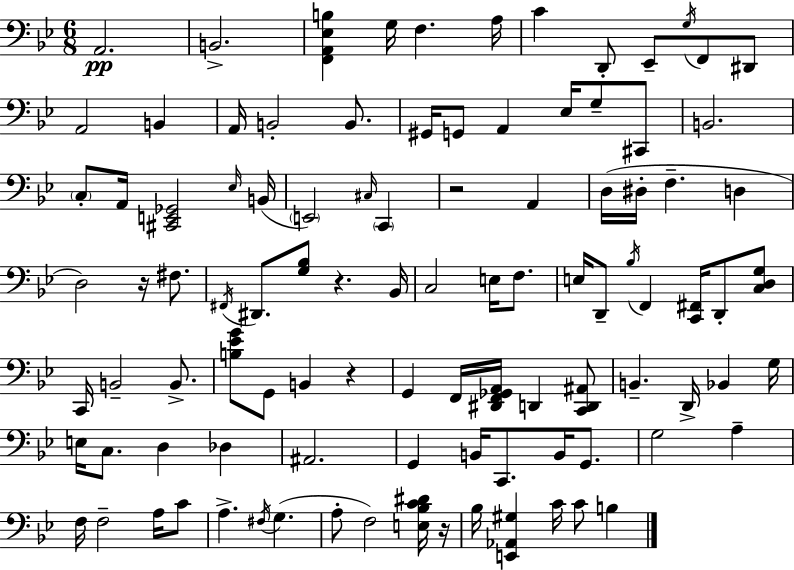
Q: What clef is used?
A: bass